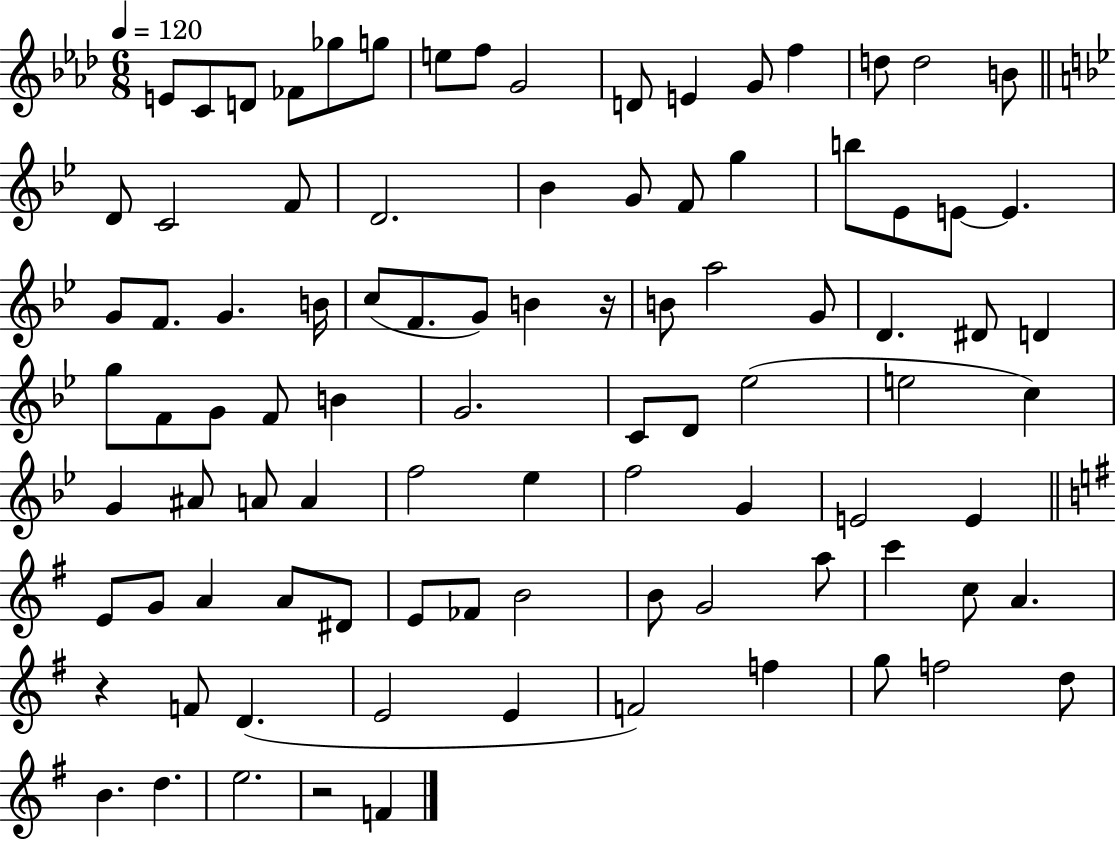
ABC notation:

X:1
T:
M:6/8
L:1/8
Q:1/4=120
K:Ab
=E C =D _F _g =g | =e f G4 | =D =E2 G f2 | =d =d4 =B ||
K:Gm
D C4 F | D6 | B2 G F g2 | =b E =E- =E3 |
G F3/2 G3 =B/2 | (c F3/2 G) =B2 z/2 | =B a4 G | D3 ^D =D2 |
g F G F =B2 | G6 | C D (e4 | =e4 c2) |
G2 ^A =A =A2 | f4 e2 | f4 G2 | =E4 =E2 ||
K:G
E G A2 A ^D | E _F B4 | B G4 a | c'2 c A3 |
z2 =F (D3 | E4 E2 | =F4) =f2 | g =f4 d |
B3 d3 | e6 | z4 =F2 |]